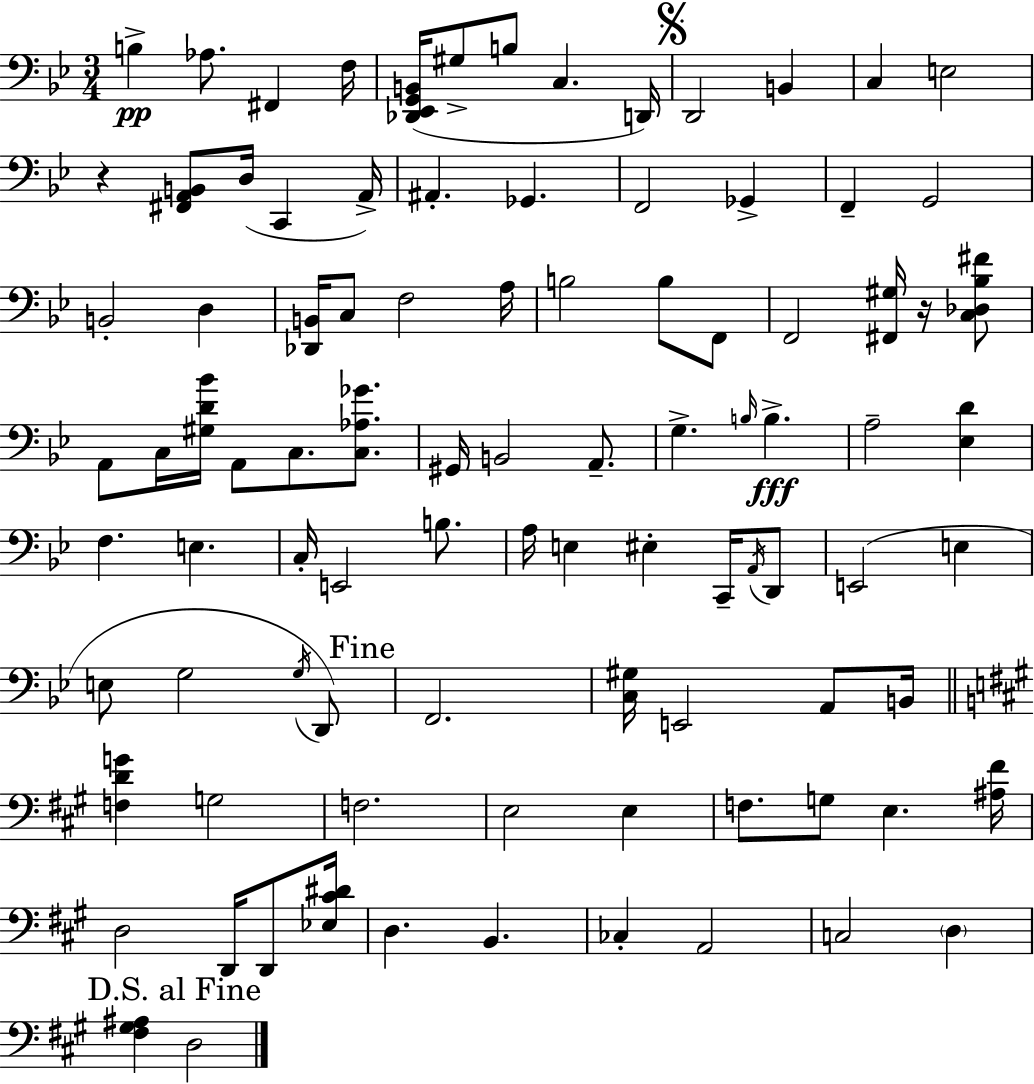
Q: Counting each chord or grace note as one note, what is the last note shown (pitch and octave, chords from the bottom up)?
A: D3